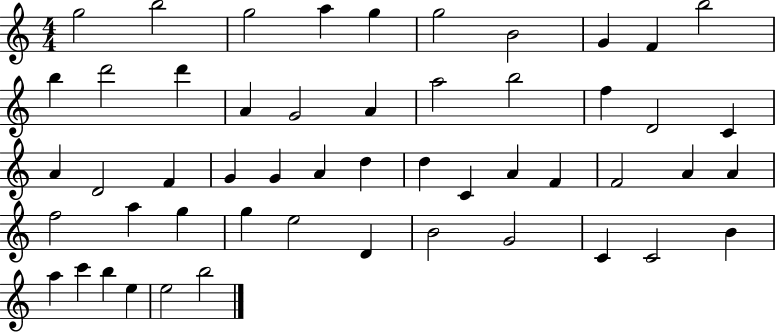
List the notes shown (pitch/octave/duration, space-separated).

G5/h B5/h G5/h A5/q G5/q G5/h B4/h G4/q F4/q B5/h B5/q D6/h D6/q A4/q G4/h A4/q A5/h B5/h F5/q D4/h C4/q A4/q D4/h F4/q G4/q G4/q A4/q D5/q D5/q C4/q A4/q F4/q F4/h A4/q A4/q F5/h A5/q G5/q G5/q E5/h D4/q B4/h G4/h C4/q C4/h B4/q A5/q C6/q B5/q E5/q E5/h B5/h